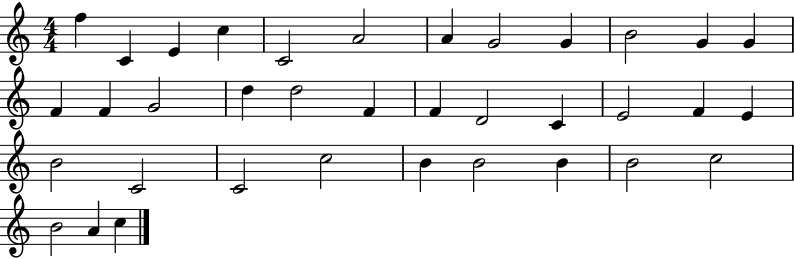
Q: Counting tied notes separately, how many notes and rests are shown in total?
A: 36